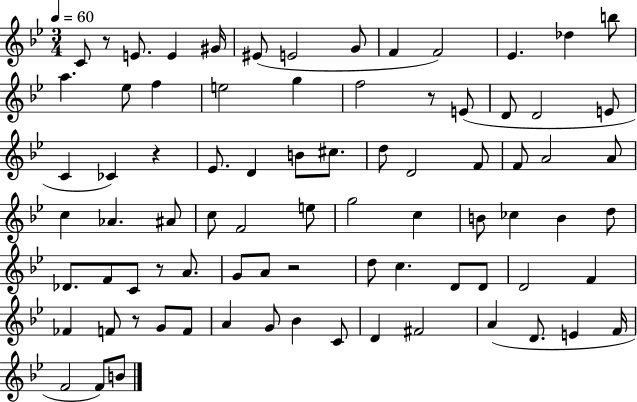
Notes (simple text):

C4/e R/e E4/e. E4/q G#4/s E#4/e E4/h G4/e F4/q F4/h Eb4/q. Db5/q B5/e A5/q. Eb5/e F5/q E5/h G5/q F5/h R/e E4/e D4/e D4/h E4/e C4/q Cb4/q R/q Eb4/e. D4/q B4/e C#5/e. D5/e D4/h F4/e F4/e A4/h A4/e C5/q Ab4/q. A#4/e C5/e F4/h E5/e G5/h C5/q B4/e Cb5/q B4/q D5/e Db4/e. F4/e C4/e R/e A4/e. G4/e A4/e R/h D5/e C5/q. D4/e D4/e D4/h F4/q Fb4/q F4/e R/e G4/e F4/e A4/q G4/e Bb4/q C4/e D4/q F#4/h A4/q D4/e. E4/q F4/s F4/h F4/e B4/e